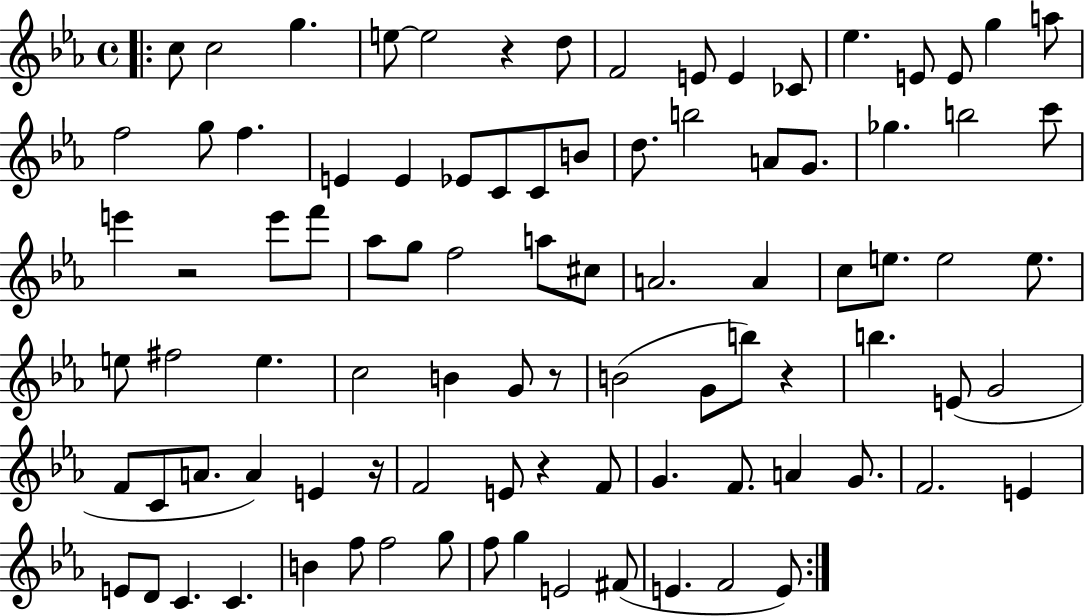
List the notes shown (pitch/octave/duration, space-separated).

C5/e C5/h G5/q. E5/e E5/h R/q D5/e F4/h E4/e E4/q Cb4/e Eb5/q. E4/e E4/e G5/q A5/e F5/h G5/e F5/q. E4/q E4/q Eb4/e C4/e C4/e B4/e D5/e. B5/h A4/e G4/e. Gb5/q. B5/h C6/e E6/q R/h E6/e F6/e Ab5/e G5/e F5/h A5/e C#5/e A4/h. A4/q C5/e E5/e. E5/h E5/e. E5/e F#5/h E5/q. C5/h B4/q G4/e R/e B4/h G4/e B5/e R/q B5/q. E4/e G4/h F4/e C4/e A4/e. A4/q E4/q R/s F4/h E4/e R/q F4/e G4/q. F4/e. A4/q G4/e. F4/h. E4/q E4/e D4/e C4/q. C4/q. B4/q F5/e F5/h G5/e F5/e G5/q E4/h F#4/e E4/q. F4/h E4/e